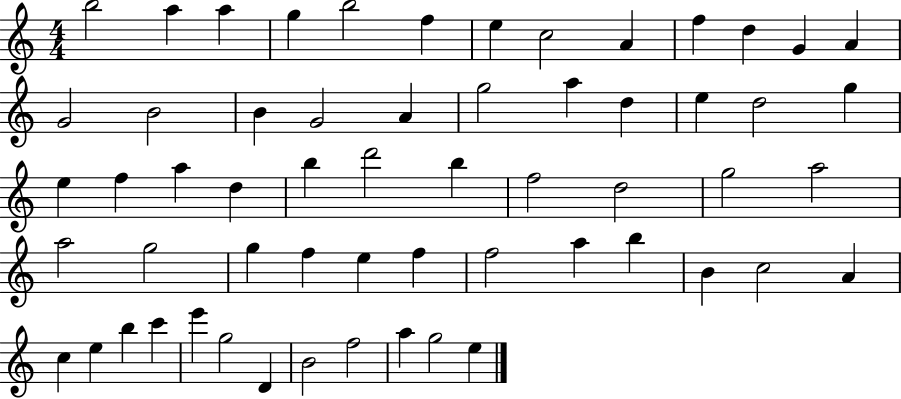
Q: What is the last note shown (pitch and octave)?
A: E5